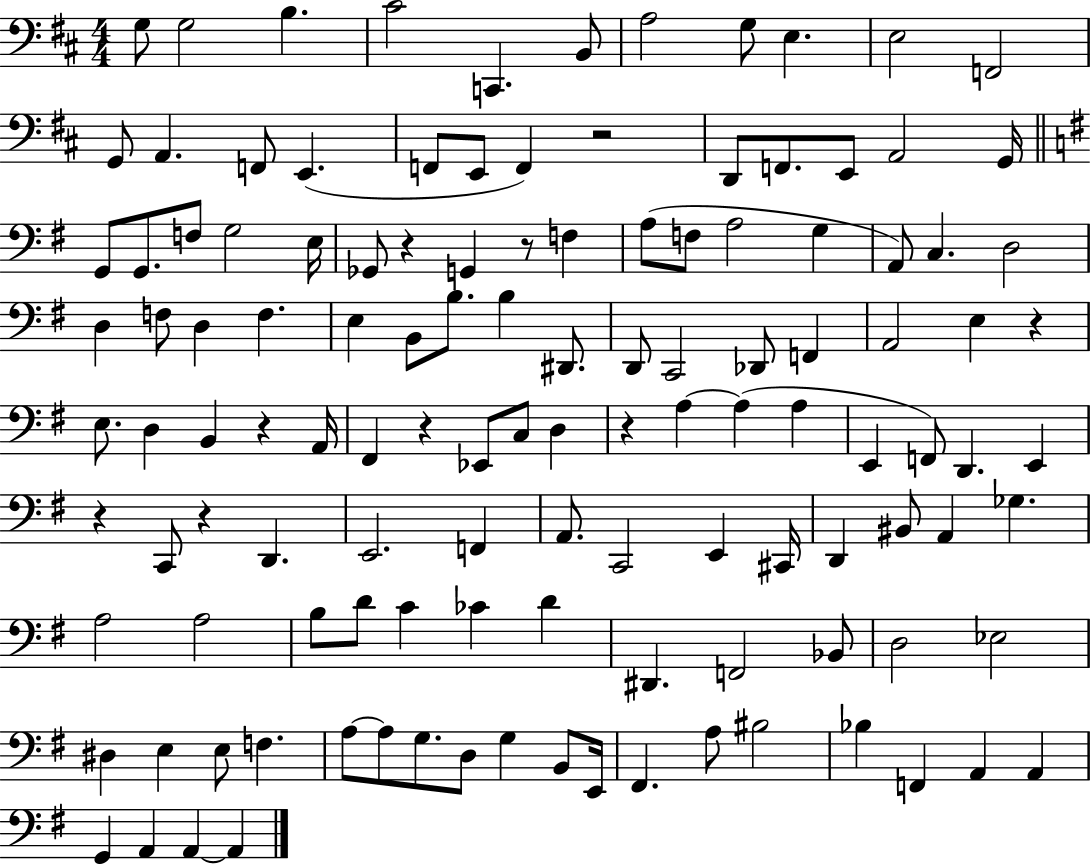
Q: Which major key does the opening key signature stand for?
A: D major